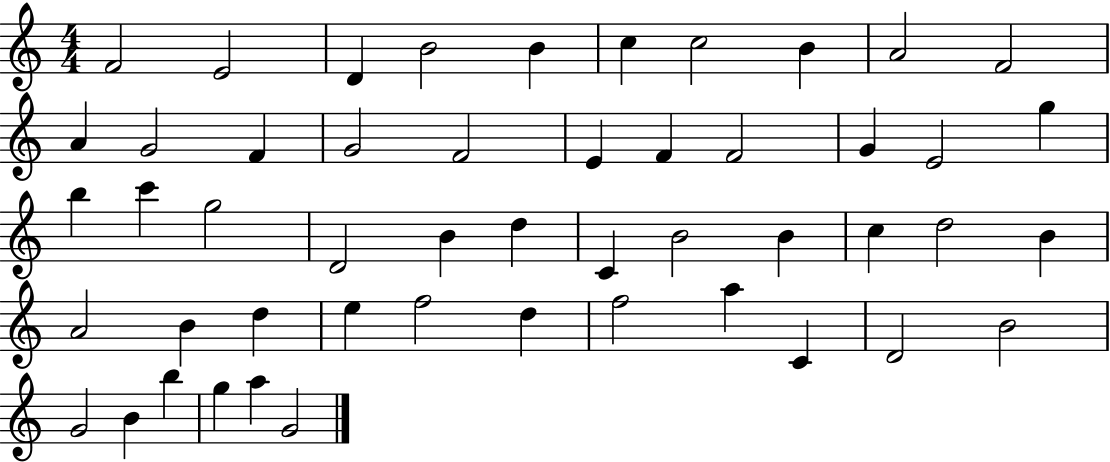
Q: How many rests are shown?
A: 0